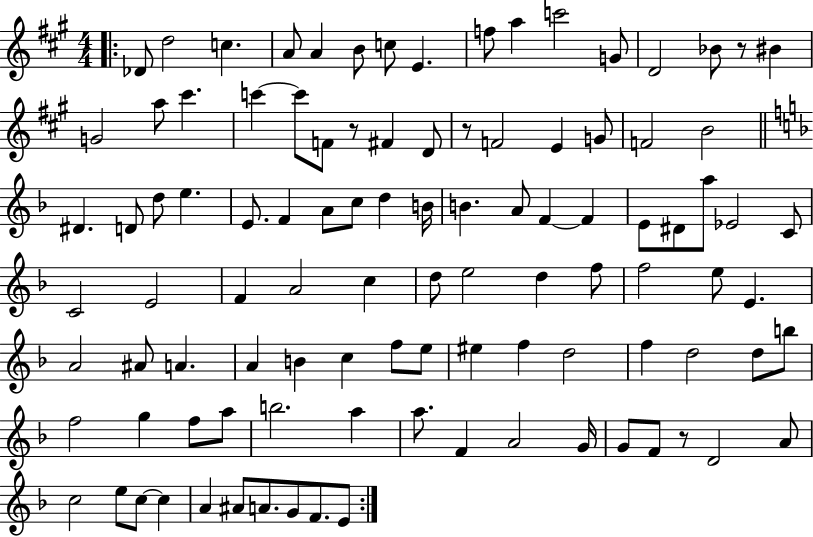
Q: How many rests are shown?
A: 4